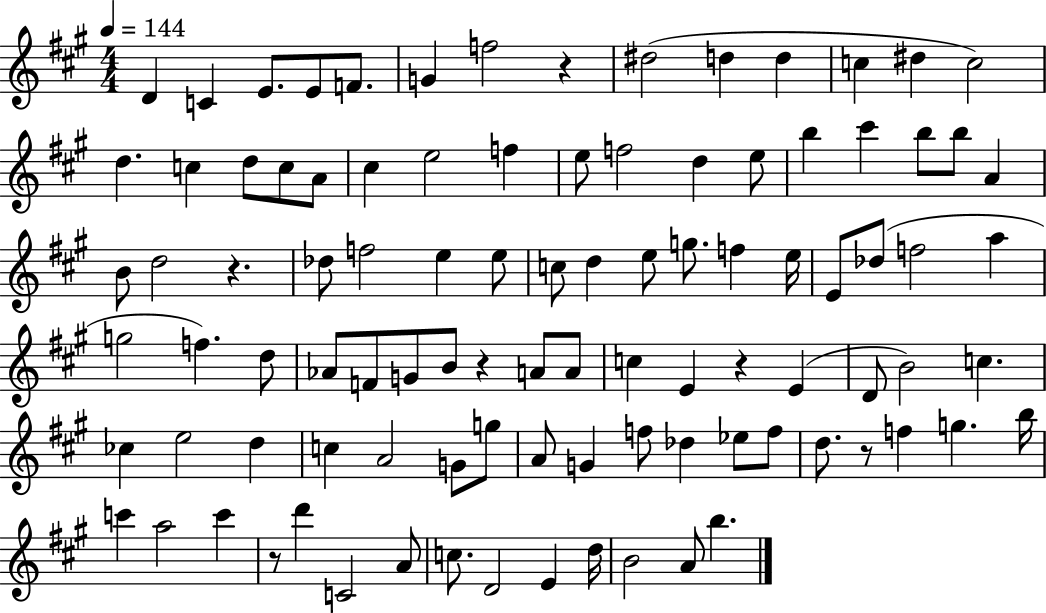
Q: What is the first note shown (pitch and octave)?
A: D4